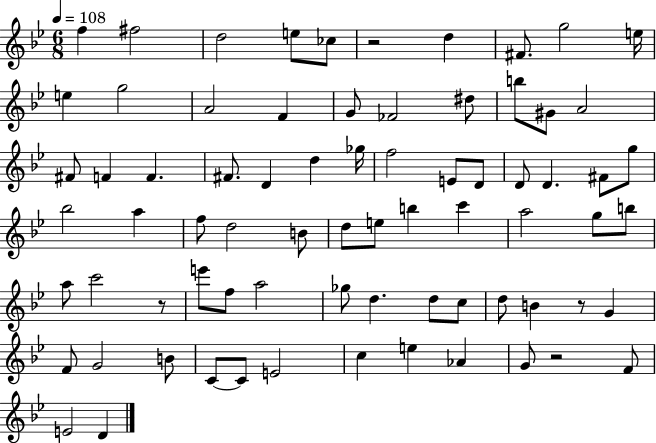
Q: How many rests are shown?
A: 4